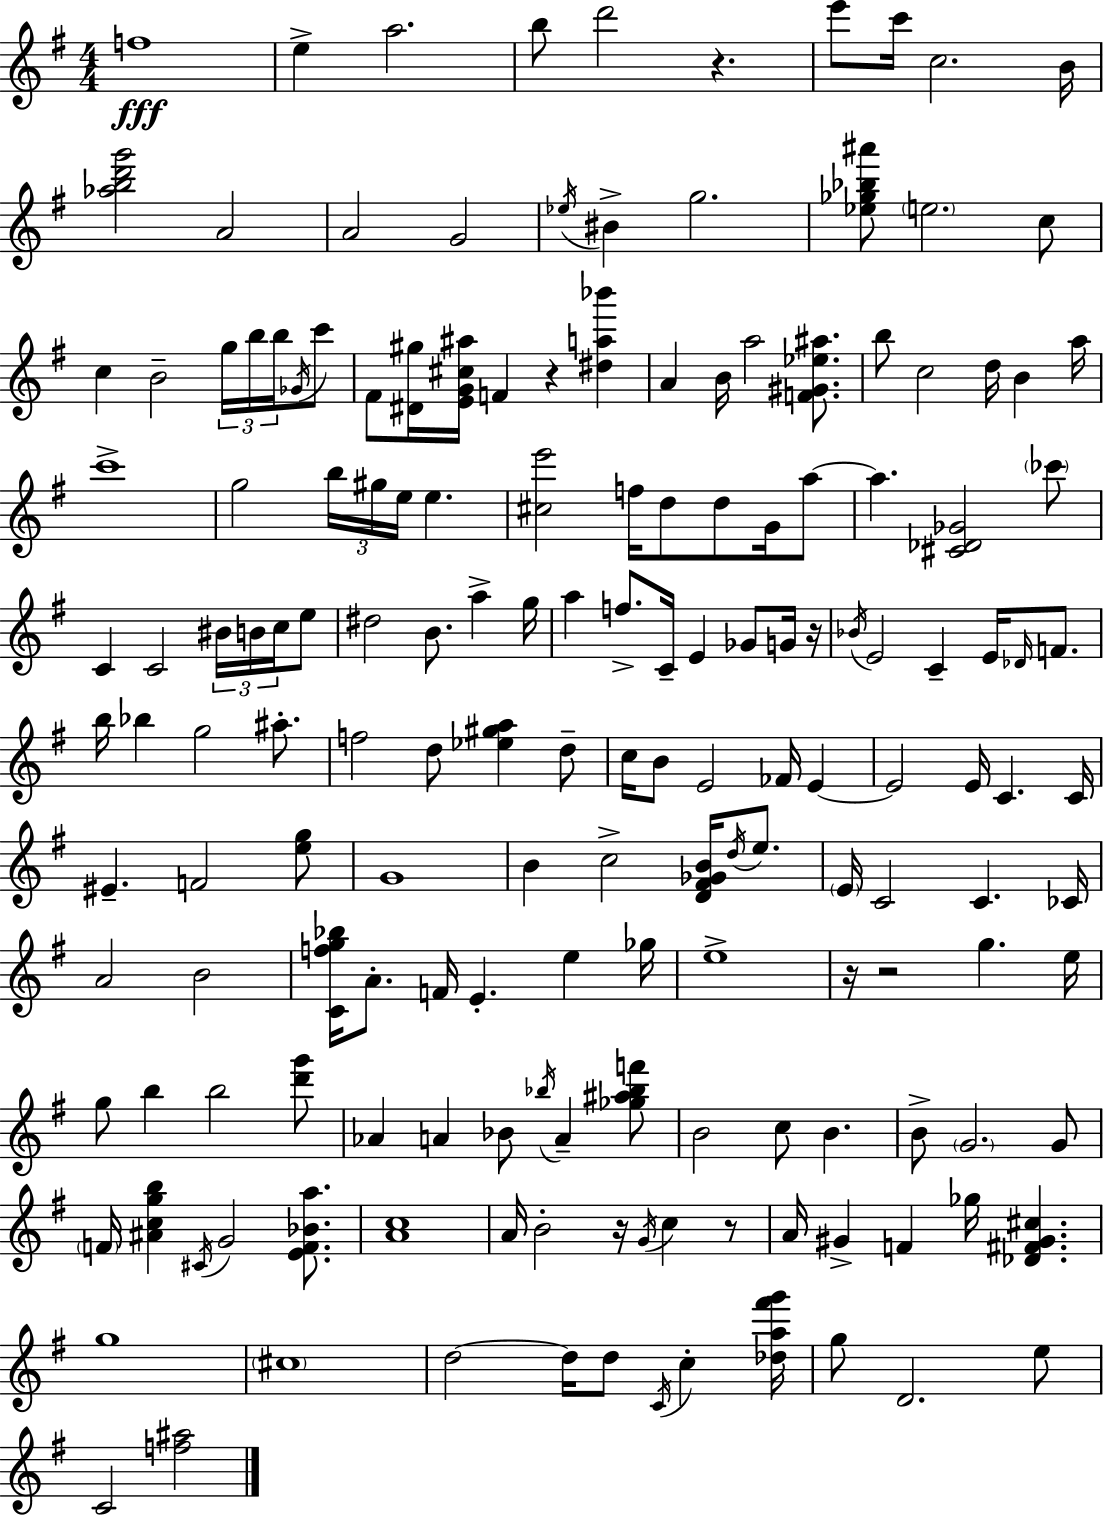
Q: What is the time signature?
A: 4/4